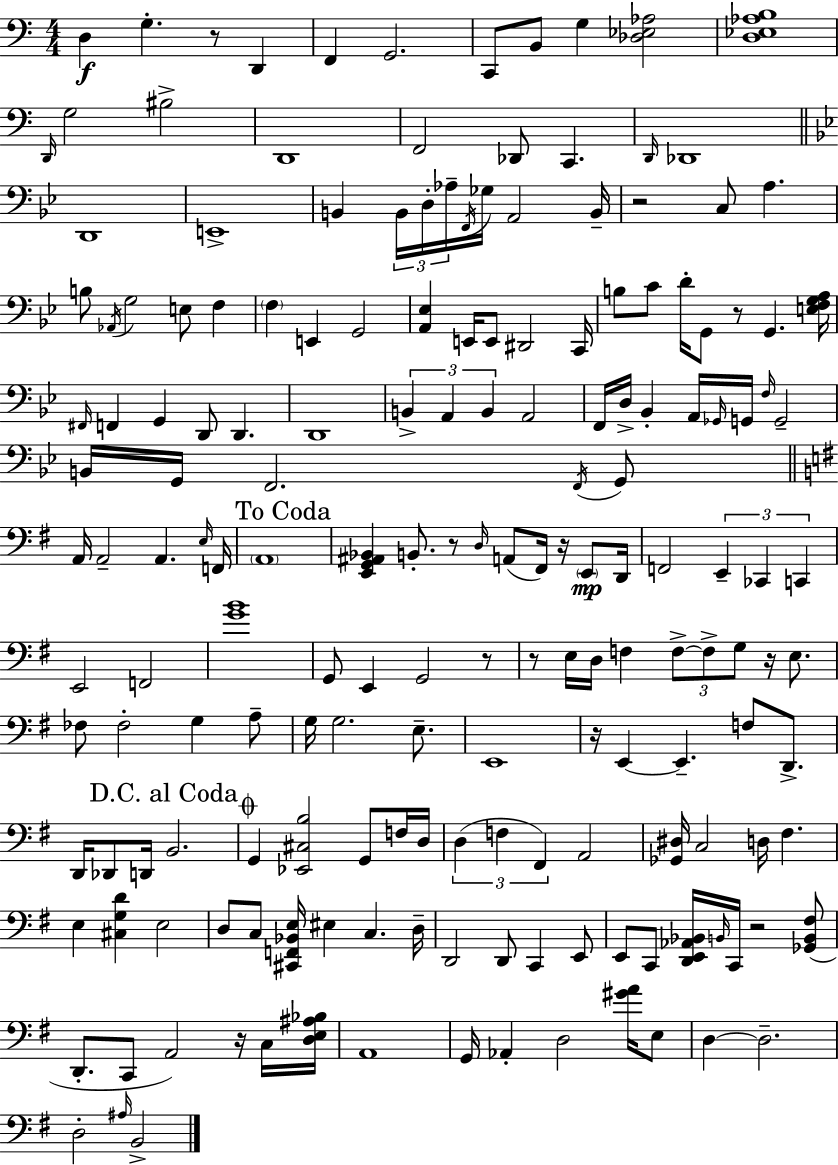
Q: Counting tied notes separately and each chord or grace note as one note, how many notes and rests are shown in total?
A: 178